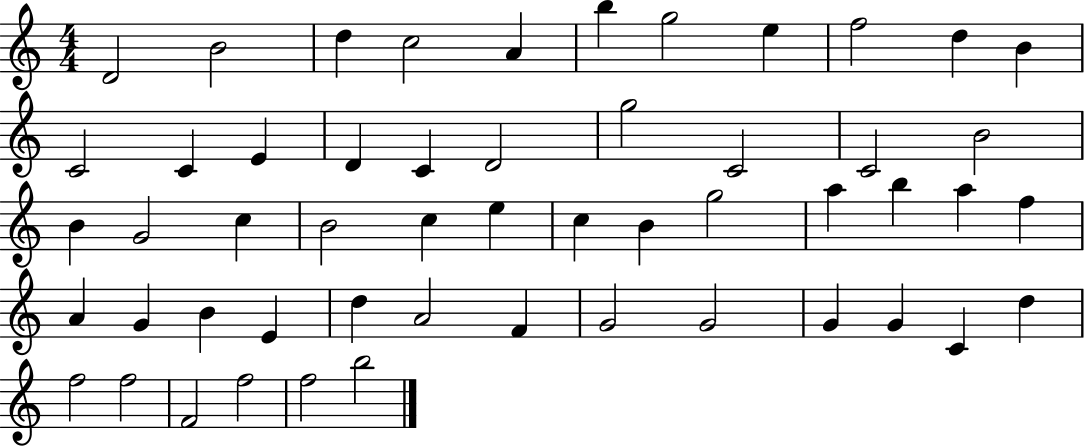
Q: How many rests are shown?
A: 0